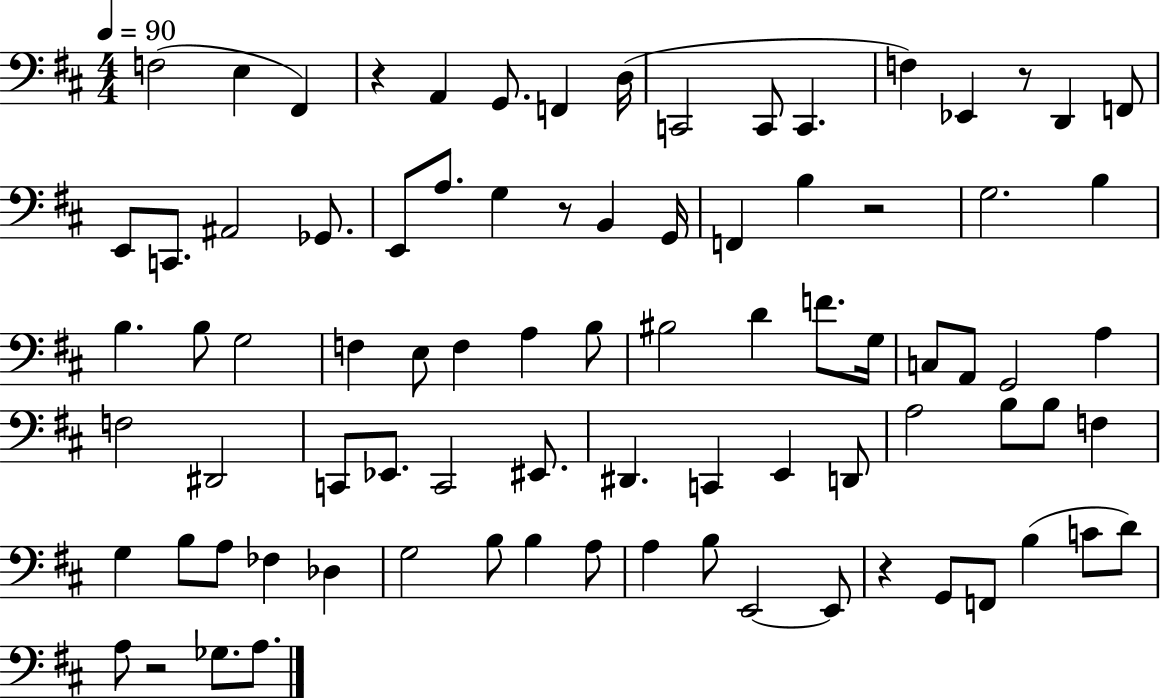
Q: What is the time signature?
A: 4/4